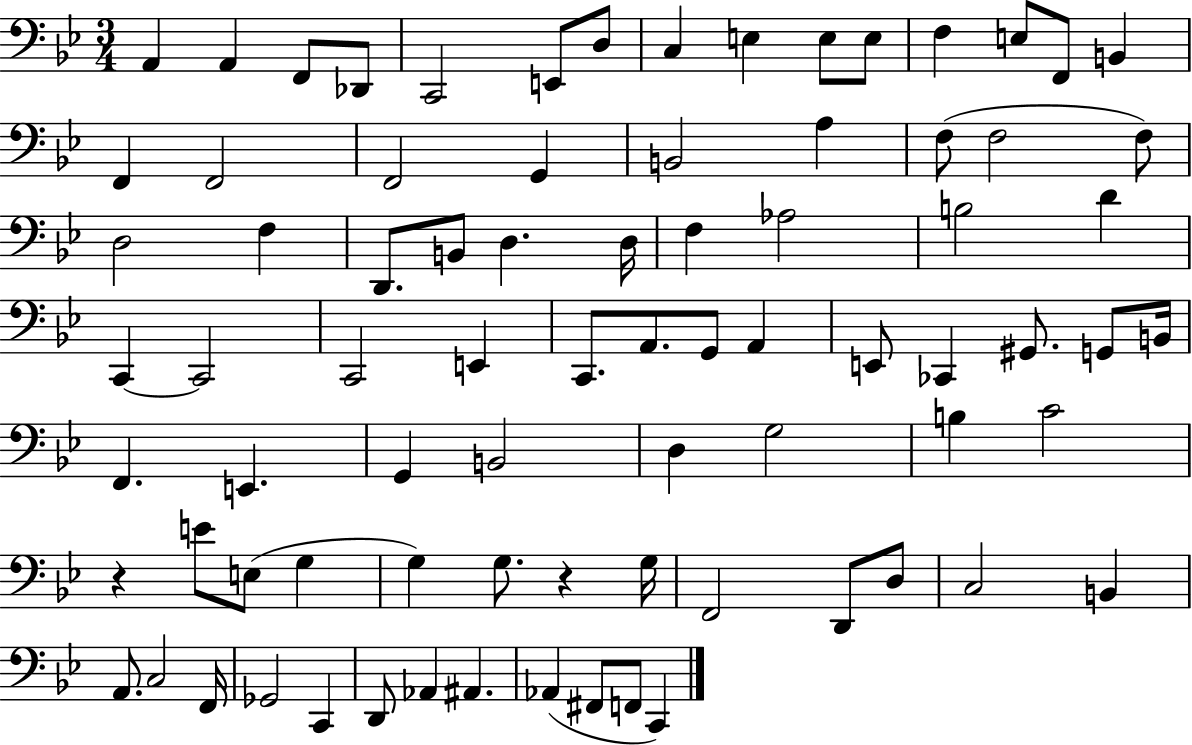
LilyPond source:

{
  \clef bass
  \numericTimeSignature
  \time 3/4
  \key bes \major
  a,4 a,4 f,8 des,8 | c,2 e,8 d8 | c4 e4 e8 e8 | f4 e8 f,8 b,4 | \break f,4 f,2 | f,2 g,4 | b,2 a4 | f8( f2 f8) | \break d2 f4 | d,8. b,8 d4. d16 | f4 aes2 | b2 d'4 | \break c,4~ c,2 | c,2 e,4 | c,8. a,8. g,8 a,4 | e,8 ces,4 gis,8. g,8 b,16 | \break f,4. e,4. | g,4 b,2 | d4 g2 | b4 c'2 | \break r4 e'8 e8( g4 | g4) g8. r4 g16 | f,2 d,8 d8 | c2 b,4 | \break a,8. c2 f,16 | ges,2 c,4 | d,8 aes,4 ais,4. | aes,4( fis,8 f,8 c,4) | \break \bar "|."
}